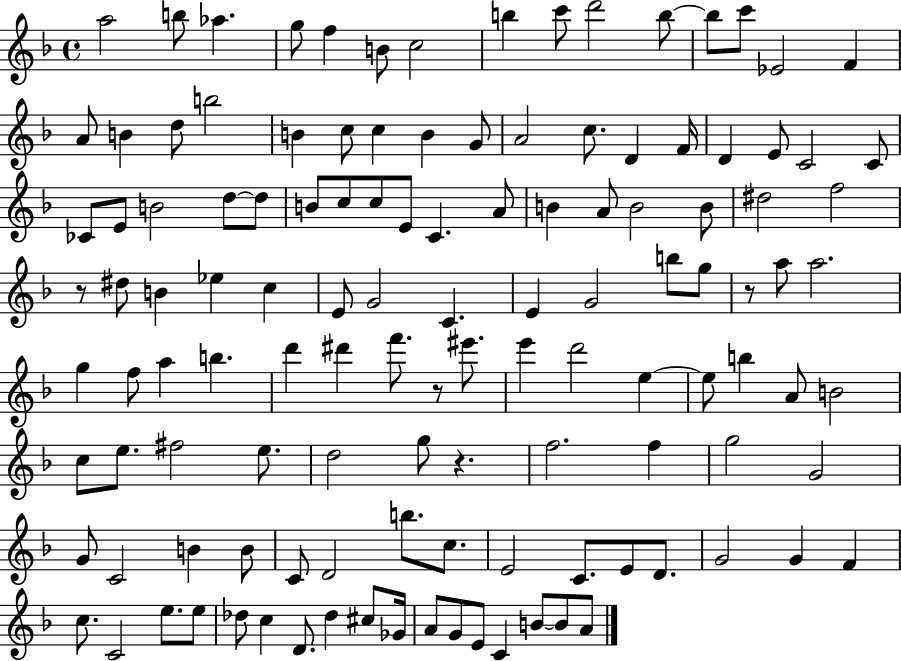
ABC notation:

X:1
T:
M:C
L:1/8
K:F
a4 =b _a3 | g f2 =B c4 | =b2 c' d'4 =b- | =b c' _E4 F2 |
A =B2 d =b4 | =B2 c c2 =B2 G | A4 c3/2 D2 F/2 | D2 E C4 C |
_C E =B4 d- d | =B c c E C3 A | =B2 A =B4 =B | ^d4 f4 |
z ^d =B2 _e2 c2 | E G4 C3 | E2 G4 =b g | z a a6 |
g2 f a2 =b3 | d'2 ^d'2 f'3/2 z ^e'3/2 | e'2 d'4 e2- | e =b2 A =B4 |
c e3/2 ^f4 e3/2 | d4 g z3 | f6 f2 | g4 G4 |
G C4 =B2 =B | C D4 =b3/2 c3/2 | E4 C3/2 E D3/2 | G4 G2 F2 |
c3/2 C4 e3/2 e | _d c2 =D3/2 _d2 ^c _G/2 | A G E C2 =B- =B A |]